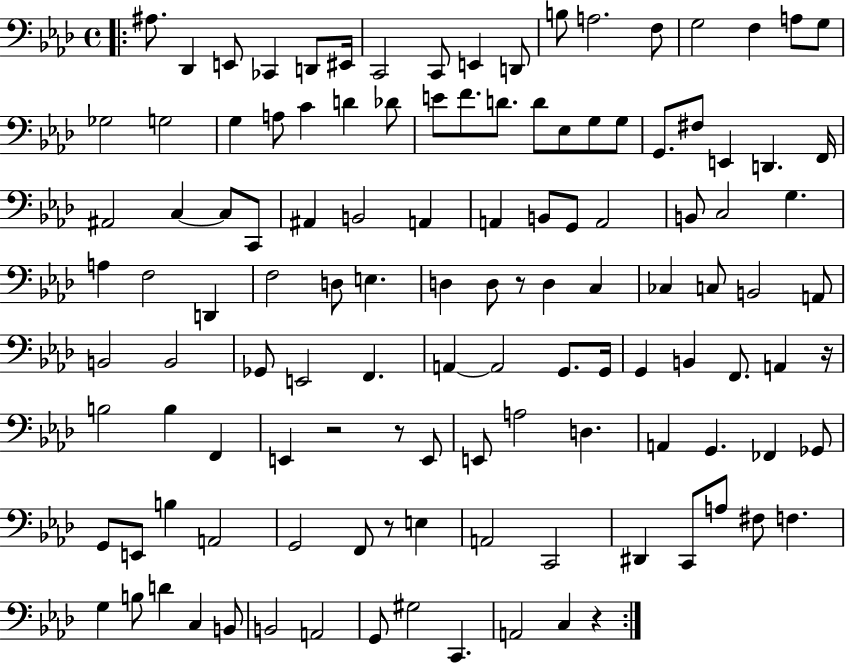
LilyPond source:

{
  \clef bass
  \time 4/4
  \defaultTimeSignature
  \key aes \major
  \repeat volta 2 { \bar ".|:" ais8. des,4 e,8 ces,4 d,8 eis,16 | c,2 c,8 e,4 d,8 | b8 a2. f8 | g2 f4 a8 g8 | \break ges2 g2 | g4 a8 c'4 d'4 des'8 | e'8 f'8. d'8. d'8 ees8 g8 g8 | g,8. fis8 e,4 d,4. f,16 | \break ais,2 c4~ c8 c,8 | ais,4 b,2 a,4 | a,4 b,8 g,8 a,2 | b,8 c2 g4. | \break a4 f2 d,4 | f2 d8 e4. | d4 d8 r8 d4 c4 | ces4 c8 b,2 a,8 | \break b,2 b,2 | ges,8 e,2 f,4. | a,4~ a,2 g,8. g,16 | g,4 b,4 f,8. a,4 r16 | \break b2 b4 f,4 | e,4 r2 r8 e,8 | e,8 a2 d4. | a,4 g,4. fes,4 ges,8 | \break g,8 e,8 b4 a,2 | g,2 f,8 r8 e4 | a,2 c,2 | dis,4 c,8 a8 fis8 f4. | \break g4 b8 d'4 c4 b,8 | b,2 a,2 | g,8 gis2 c,4. | a,2 c4 r4 | \break }
}